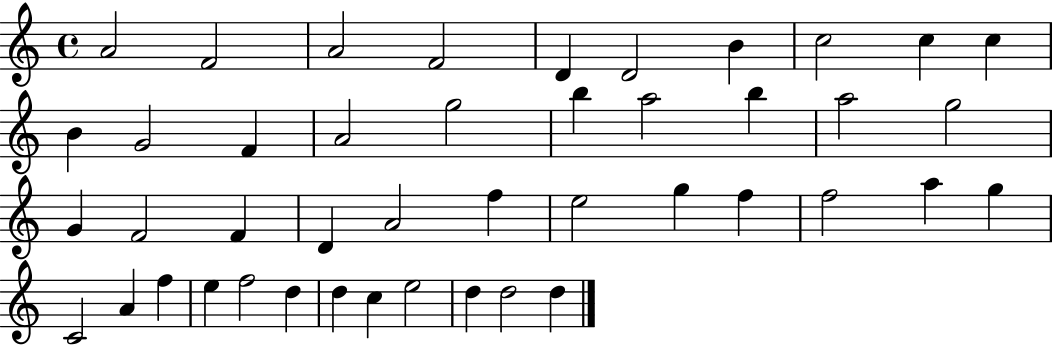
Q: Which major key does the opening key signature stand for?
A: C major